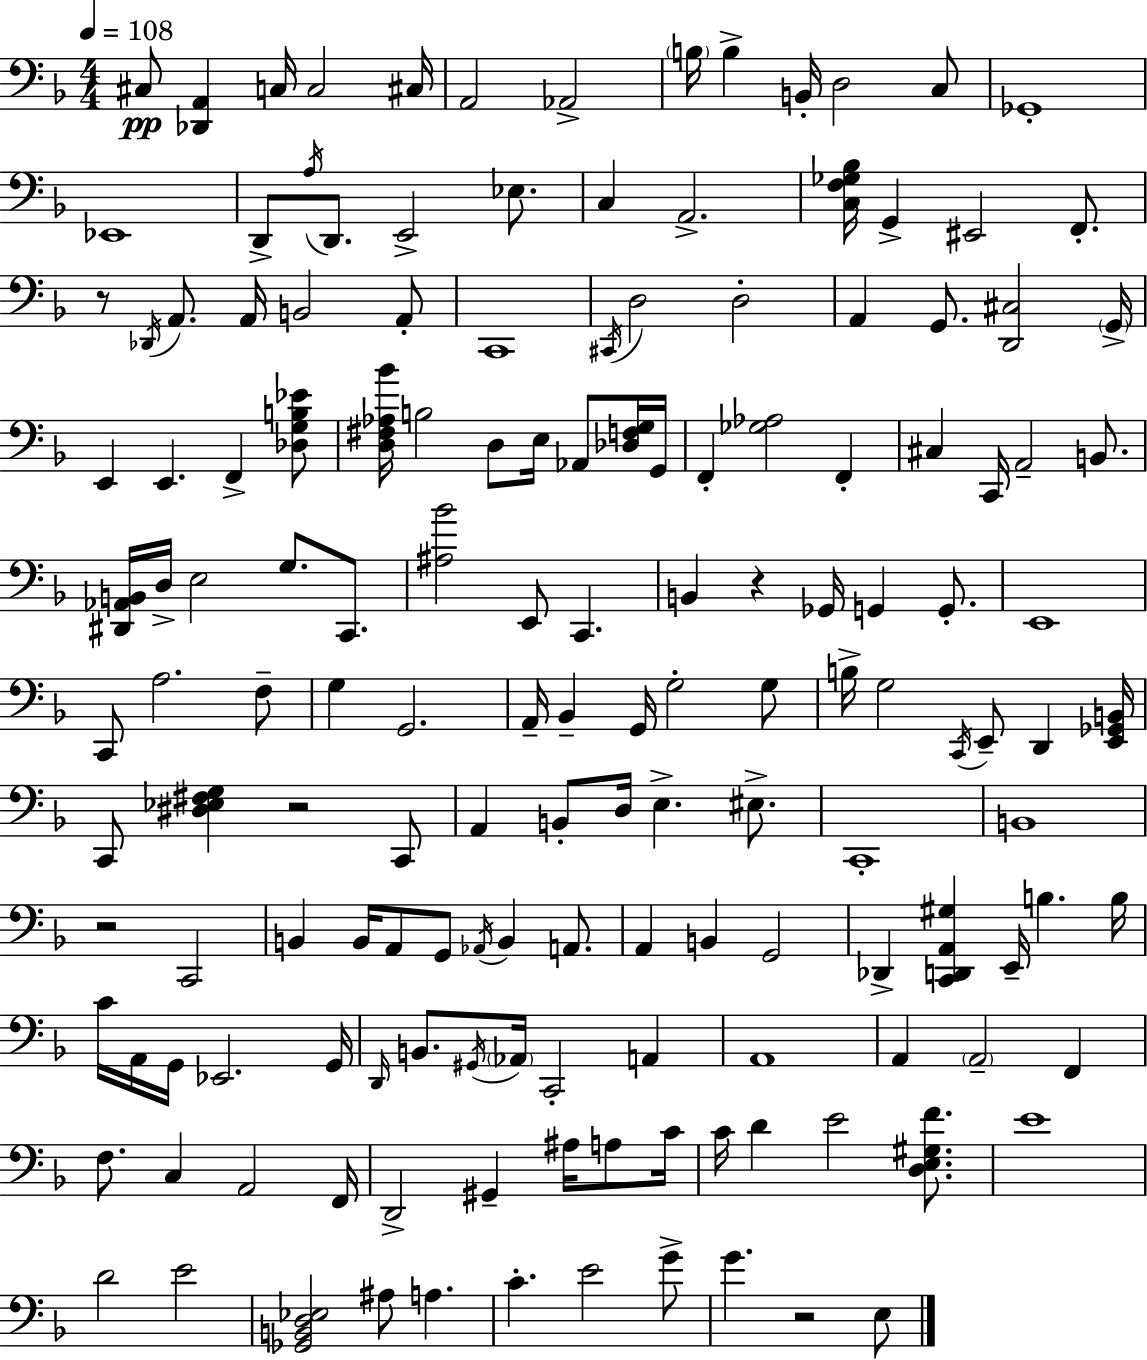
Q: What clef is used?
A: bass